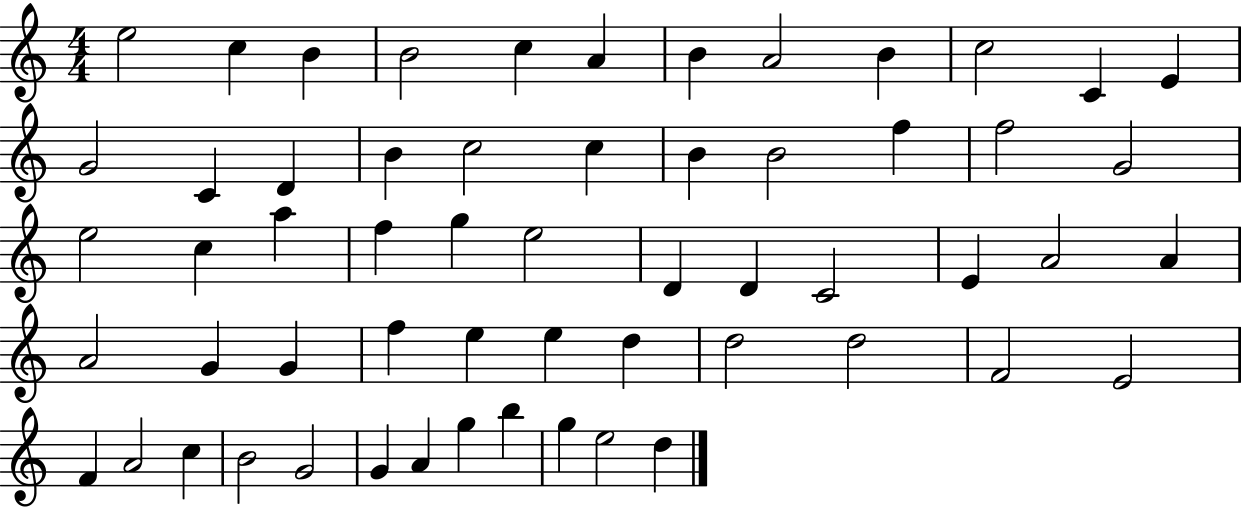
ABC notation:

X:1
T:
M:4/4
L:1/8
K:C
e4 c2 B2 | B4 c2 A2 | B2 A4 B2 | c4 C2 E2 |
G4 C2 D2 | B2 c4 c2 | B2 B4 f2 | f4 G4 |
e4 c2 a2 | f2 g2 e4 | D2 D2 C4 | E2 A4 A2 |
A4 G2 G2 | f2 e2 e2 d2 | d4 d4 | F4 E4 |
F2 A4 c2 | B4 G4 | G2 A2 g2 b2 | g2 e4 d2 |]